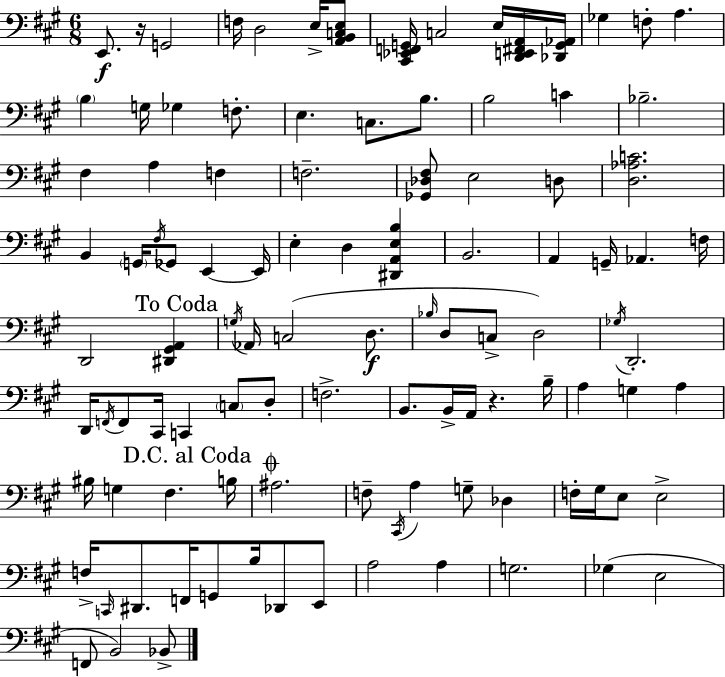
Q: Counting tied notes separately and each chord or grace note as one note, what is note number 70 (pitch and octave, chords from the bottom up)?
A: B3